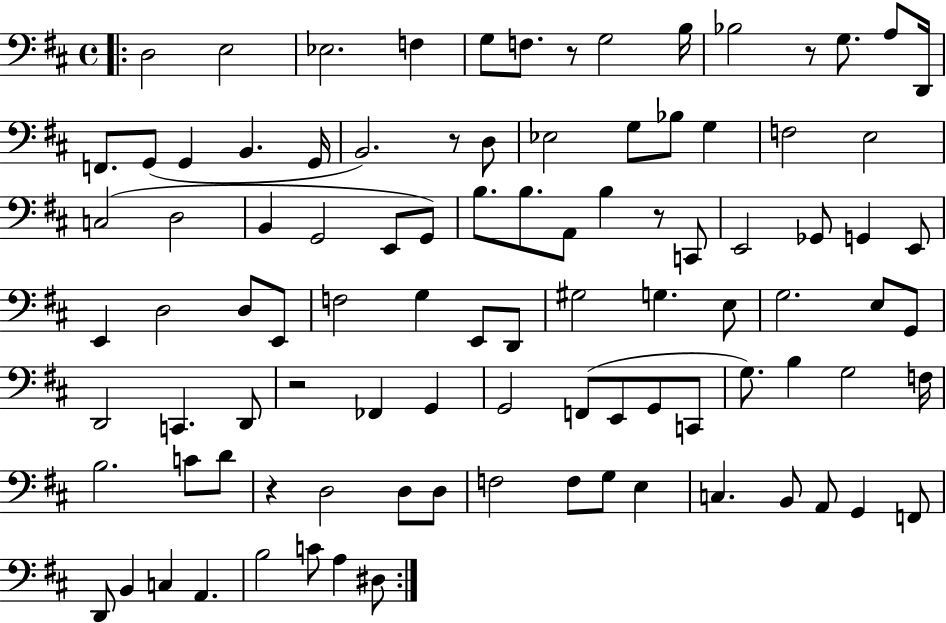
{
  \clef bass
  \time 4/4
  \defaultTimeSignature
  \key d \major
  \repeat volta 2 { \bar ".|:" d2 e2 | ees2. f4 | g8 f8. r8 g2 b16 | bes2 r8 g8. a8 d,16 | \break f,8. g,8( g,4 b,4. g,16 | b,2.) r8 d8 | ees2 g8 bes8 g4 | f2 e2 | \break c2( d2 | b,4 g,2 e,8 g,8) | b8. b8. a,8 b4 r8 c,8 | e,2 ges,8 g,4 e,8 | \break e,4 d2 d8 e,8 | f2 g4 e,8 d,8 | gis2 g4. e8 | g2. e8 g,8 | \break d,2 c,4. d,8 | r2 fes,4 g,4 | g,2 f,8( e,8 g,8 c,8 | g8.) b4 g2 f16 | \break b2. c'8 d'8 | r4 d2 d8 d8 | f2 f8 g8 e4 | c4. b,8 a,8 g,4 f,8 | \break d,8 b,4 c4 a,4. | b2 c'8 a4 dis8 | }
}